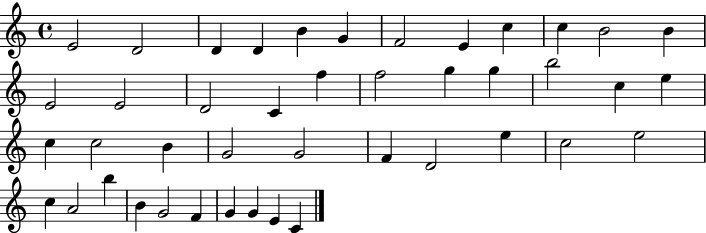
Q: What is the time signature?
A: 4/4